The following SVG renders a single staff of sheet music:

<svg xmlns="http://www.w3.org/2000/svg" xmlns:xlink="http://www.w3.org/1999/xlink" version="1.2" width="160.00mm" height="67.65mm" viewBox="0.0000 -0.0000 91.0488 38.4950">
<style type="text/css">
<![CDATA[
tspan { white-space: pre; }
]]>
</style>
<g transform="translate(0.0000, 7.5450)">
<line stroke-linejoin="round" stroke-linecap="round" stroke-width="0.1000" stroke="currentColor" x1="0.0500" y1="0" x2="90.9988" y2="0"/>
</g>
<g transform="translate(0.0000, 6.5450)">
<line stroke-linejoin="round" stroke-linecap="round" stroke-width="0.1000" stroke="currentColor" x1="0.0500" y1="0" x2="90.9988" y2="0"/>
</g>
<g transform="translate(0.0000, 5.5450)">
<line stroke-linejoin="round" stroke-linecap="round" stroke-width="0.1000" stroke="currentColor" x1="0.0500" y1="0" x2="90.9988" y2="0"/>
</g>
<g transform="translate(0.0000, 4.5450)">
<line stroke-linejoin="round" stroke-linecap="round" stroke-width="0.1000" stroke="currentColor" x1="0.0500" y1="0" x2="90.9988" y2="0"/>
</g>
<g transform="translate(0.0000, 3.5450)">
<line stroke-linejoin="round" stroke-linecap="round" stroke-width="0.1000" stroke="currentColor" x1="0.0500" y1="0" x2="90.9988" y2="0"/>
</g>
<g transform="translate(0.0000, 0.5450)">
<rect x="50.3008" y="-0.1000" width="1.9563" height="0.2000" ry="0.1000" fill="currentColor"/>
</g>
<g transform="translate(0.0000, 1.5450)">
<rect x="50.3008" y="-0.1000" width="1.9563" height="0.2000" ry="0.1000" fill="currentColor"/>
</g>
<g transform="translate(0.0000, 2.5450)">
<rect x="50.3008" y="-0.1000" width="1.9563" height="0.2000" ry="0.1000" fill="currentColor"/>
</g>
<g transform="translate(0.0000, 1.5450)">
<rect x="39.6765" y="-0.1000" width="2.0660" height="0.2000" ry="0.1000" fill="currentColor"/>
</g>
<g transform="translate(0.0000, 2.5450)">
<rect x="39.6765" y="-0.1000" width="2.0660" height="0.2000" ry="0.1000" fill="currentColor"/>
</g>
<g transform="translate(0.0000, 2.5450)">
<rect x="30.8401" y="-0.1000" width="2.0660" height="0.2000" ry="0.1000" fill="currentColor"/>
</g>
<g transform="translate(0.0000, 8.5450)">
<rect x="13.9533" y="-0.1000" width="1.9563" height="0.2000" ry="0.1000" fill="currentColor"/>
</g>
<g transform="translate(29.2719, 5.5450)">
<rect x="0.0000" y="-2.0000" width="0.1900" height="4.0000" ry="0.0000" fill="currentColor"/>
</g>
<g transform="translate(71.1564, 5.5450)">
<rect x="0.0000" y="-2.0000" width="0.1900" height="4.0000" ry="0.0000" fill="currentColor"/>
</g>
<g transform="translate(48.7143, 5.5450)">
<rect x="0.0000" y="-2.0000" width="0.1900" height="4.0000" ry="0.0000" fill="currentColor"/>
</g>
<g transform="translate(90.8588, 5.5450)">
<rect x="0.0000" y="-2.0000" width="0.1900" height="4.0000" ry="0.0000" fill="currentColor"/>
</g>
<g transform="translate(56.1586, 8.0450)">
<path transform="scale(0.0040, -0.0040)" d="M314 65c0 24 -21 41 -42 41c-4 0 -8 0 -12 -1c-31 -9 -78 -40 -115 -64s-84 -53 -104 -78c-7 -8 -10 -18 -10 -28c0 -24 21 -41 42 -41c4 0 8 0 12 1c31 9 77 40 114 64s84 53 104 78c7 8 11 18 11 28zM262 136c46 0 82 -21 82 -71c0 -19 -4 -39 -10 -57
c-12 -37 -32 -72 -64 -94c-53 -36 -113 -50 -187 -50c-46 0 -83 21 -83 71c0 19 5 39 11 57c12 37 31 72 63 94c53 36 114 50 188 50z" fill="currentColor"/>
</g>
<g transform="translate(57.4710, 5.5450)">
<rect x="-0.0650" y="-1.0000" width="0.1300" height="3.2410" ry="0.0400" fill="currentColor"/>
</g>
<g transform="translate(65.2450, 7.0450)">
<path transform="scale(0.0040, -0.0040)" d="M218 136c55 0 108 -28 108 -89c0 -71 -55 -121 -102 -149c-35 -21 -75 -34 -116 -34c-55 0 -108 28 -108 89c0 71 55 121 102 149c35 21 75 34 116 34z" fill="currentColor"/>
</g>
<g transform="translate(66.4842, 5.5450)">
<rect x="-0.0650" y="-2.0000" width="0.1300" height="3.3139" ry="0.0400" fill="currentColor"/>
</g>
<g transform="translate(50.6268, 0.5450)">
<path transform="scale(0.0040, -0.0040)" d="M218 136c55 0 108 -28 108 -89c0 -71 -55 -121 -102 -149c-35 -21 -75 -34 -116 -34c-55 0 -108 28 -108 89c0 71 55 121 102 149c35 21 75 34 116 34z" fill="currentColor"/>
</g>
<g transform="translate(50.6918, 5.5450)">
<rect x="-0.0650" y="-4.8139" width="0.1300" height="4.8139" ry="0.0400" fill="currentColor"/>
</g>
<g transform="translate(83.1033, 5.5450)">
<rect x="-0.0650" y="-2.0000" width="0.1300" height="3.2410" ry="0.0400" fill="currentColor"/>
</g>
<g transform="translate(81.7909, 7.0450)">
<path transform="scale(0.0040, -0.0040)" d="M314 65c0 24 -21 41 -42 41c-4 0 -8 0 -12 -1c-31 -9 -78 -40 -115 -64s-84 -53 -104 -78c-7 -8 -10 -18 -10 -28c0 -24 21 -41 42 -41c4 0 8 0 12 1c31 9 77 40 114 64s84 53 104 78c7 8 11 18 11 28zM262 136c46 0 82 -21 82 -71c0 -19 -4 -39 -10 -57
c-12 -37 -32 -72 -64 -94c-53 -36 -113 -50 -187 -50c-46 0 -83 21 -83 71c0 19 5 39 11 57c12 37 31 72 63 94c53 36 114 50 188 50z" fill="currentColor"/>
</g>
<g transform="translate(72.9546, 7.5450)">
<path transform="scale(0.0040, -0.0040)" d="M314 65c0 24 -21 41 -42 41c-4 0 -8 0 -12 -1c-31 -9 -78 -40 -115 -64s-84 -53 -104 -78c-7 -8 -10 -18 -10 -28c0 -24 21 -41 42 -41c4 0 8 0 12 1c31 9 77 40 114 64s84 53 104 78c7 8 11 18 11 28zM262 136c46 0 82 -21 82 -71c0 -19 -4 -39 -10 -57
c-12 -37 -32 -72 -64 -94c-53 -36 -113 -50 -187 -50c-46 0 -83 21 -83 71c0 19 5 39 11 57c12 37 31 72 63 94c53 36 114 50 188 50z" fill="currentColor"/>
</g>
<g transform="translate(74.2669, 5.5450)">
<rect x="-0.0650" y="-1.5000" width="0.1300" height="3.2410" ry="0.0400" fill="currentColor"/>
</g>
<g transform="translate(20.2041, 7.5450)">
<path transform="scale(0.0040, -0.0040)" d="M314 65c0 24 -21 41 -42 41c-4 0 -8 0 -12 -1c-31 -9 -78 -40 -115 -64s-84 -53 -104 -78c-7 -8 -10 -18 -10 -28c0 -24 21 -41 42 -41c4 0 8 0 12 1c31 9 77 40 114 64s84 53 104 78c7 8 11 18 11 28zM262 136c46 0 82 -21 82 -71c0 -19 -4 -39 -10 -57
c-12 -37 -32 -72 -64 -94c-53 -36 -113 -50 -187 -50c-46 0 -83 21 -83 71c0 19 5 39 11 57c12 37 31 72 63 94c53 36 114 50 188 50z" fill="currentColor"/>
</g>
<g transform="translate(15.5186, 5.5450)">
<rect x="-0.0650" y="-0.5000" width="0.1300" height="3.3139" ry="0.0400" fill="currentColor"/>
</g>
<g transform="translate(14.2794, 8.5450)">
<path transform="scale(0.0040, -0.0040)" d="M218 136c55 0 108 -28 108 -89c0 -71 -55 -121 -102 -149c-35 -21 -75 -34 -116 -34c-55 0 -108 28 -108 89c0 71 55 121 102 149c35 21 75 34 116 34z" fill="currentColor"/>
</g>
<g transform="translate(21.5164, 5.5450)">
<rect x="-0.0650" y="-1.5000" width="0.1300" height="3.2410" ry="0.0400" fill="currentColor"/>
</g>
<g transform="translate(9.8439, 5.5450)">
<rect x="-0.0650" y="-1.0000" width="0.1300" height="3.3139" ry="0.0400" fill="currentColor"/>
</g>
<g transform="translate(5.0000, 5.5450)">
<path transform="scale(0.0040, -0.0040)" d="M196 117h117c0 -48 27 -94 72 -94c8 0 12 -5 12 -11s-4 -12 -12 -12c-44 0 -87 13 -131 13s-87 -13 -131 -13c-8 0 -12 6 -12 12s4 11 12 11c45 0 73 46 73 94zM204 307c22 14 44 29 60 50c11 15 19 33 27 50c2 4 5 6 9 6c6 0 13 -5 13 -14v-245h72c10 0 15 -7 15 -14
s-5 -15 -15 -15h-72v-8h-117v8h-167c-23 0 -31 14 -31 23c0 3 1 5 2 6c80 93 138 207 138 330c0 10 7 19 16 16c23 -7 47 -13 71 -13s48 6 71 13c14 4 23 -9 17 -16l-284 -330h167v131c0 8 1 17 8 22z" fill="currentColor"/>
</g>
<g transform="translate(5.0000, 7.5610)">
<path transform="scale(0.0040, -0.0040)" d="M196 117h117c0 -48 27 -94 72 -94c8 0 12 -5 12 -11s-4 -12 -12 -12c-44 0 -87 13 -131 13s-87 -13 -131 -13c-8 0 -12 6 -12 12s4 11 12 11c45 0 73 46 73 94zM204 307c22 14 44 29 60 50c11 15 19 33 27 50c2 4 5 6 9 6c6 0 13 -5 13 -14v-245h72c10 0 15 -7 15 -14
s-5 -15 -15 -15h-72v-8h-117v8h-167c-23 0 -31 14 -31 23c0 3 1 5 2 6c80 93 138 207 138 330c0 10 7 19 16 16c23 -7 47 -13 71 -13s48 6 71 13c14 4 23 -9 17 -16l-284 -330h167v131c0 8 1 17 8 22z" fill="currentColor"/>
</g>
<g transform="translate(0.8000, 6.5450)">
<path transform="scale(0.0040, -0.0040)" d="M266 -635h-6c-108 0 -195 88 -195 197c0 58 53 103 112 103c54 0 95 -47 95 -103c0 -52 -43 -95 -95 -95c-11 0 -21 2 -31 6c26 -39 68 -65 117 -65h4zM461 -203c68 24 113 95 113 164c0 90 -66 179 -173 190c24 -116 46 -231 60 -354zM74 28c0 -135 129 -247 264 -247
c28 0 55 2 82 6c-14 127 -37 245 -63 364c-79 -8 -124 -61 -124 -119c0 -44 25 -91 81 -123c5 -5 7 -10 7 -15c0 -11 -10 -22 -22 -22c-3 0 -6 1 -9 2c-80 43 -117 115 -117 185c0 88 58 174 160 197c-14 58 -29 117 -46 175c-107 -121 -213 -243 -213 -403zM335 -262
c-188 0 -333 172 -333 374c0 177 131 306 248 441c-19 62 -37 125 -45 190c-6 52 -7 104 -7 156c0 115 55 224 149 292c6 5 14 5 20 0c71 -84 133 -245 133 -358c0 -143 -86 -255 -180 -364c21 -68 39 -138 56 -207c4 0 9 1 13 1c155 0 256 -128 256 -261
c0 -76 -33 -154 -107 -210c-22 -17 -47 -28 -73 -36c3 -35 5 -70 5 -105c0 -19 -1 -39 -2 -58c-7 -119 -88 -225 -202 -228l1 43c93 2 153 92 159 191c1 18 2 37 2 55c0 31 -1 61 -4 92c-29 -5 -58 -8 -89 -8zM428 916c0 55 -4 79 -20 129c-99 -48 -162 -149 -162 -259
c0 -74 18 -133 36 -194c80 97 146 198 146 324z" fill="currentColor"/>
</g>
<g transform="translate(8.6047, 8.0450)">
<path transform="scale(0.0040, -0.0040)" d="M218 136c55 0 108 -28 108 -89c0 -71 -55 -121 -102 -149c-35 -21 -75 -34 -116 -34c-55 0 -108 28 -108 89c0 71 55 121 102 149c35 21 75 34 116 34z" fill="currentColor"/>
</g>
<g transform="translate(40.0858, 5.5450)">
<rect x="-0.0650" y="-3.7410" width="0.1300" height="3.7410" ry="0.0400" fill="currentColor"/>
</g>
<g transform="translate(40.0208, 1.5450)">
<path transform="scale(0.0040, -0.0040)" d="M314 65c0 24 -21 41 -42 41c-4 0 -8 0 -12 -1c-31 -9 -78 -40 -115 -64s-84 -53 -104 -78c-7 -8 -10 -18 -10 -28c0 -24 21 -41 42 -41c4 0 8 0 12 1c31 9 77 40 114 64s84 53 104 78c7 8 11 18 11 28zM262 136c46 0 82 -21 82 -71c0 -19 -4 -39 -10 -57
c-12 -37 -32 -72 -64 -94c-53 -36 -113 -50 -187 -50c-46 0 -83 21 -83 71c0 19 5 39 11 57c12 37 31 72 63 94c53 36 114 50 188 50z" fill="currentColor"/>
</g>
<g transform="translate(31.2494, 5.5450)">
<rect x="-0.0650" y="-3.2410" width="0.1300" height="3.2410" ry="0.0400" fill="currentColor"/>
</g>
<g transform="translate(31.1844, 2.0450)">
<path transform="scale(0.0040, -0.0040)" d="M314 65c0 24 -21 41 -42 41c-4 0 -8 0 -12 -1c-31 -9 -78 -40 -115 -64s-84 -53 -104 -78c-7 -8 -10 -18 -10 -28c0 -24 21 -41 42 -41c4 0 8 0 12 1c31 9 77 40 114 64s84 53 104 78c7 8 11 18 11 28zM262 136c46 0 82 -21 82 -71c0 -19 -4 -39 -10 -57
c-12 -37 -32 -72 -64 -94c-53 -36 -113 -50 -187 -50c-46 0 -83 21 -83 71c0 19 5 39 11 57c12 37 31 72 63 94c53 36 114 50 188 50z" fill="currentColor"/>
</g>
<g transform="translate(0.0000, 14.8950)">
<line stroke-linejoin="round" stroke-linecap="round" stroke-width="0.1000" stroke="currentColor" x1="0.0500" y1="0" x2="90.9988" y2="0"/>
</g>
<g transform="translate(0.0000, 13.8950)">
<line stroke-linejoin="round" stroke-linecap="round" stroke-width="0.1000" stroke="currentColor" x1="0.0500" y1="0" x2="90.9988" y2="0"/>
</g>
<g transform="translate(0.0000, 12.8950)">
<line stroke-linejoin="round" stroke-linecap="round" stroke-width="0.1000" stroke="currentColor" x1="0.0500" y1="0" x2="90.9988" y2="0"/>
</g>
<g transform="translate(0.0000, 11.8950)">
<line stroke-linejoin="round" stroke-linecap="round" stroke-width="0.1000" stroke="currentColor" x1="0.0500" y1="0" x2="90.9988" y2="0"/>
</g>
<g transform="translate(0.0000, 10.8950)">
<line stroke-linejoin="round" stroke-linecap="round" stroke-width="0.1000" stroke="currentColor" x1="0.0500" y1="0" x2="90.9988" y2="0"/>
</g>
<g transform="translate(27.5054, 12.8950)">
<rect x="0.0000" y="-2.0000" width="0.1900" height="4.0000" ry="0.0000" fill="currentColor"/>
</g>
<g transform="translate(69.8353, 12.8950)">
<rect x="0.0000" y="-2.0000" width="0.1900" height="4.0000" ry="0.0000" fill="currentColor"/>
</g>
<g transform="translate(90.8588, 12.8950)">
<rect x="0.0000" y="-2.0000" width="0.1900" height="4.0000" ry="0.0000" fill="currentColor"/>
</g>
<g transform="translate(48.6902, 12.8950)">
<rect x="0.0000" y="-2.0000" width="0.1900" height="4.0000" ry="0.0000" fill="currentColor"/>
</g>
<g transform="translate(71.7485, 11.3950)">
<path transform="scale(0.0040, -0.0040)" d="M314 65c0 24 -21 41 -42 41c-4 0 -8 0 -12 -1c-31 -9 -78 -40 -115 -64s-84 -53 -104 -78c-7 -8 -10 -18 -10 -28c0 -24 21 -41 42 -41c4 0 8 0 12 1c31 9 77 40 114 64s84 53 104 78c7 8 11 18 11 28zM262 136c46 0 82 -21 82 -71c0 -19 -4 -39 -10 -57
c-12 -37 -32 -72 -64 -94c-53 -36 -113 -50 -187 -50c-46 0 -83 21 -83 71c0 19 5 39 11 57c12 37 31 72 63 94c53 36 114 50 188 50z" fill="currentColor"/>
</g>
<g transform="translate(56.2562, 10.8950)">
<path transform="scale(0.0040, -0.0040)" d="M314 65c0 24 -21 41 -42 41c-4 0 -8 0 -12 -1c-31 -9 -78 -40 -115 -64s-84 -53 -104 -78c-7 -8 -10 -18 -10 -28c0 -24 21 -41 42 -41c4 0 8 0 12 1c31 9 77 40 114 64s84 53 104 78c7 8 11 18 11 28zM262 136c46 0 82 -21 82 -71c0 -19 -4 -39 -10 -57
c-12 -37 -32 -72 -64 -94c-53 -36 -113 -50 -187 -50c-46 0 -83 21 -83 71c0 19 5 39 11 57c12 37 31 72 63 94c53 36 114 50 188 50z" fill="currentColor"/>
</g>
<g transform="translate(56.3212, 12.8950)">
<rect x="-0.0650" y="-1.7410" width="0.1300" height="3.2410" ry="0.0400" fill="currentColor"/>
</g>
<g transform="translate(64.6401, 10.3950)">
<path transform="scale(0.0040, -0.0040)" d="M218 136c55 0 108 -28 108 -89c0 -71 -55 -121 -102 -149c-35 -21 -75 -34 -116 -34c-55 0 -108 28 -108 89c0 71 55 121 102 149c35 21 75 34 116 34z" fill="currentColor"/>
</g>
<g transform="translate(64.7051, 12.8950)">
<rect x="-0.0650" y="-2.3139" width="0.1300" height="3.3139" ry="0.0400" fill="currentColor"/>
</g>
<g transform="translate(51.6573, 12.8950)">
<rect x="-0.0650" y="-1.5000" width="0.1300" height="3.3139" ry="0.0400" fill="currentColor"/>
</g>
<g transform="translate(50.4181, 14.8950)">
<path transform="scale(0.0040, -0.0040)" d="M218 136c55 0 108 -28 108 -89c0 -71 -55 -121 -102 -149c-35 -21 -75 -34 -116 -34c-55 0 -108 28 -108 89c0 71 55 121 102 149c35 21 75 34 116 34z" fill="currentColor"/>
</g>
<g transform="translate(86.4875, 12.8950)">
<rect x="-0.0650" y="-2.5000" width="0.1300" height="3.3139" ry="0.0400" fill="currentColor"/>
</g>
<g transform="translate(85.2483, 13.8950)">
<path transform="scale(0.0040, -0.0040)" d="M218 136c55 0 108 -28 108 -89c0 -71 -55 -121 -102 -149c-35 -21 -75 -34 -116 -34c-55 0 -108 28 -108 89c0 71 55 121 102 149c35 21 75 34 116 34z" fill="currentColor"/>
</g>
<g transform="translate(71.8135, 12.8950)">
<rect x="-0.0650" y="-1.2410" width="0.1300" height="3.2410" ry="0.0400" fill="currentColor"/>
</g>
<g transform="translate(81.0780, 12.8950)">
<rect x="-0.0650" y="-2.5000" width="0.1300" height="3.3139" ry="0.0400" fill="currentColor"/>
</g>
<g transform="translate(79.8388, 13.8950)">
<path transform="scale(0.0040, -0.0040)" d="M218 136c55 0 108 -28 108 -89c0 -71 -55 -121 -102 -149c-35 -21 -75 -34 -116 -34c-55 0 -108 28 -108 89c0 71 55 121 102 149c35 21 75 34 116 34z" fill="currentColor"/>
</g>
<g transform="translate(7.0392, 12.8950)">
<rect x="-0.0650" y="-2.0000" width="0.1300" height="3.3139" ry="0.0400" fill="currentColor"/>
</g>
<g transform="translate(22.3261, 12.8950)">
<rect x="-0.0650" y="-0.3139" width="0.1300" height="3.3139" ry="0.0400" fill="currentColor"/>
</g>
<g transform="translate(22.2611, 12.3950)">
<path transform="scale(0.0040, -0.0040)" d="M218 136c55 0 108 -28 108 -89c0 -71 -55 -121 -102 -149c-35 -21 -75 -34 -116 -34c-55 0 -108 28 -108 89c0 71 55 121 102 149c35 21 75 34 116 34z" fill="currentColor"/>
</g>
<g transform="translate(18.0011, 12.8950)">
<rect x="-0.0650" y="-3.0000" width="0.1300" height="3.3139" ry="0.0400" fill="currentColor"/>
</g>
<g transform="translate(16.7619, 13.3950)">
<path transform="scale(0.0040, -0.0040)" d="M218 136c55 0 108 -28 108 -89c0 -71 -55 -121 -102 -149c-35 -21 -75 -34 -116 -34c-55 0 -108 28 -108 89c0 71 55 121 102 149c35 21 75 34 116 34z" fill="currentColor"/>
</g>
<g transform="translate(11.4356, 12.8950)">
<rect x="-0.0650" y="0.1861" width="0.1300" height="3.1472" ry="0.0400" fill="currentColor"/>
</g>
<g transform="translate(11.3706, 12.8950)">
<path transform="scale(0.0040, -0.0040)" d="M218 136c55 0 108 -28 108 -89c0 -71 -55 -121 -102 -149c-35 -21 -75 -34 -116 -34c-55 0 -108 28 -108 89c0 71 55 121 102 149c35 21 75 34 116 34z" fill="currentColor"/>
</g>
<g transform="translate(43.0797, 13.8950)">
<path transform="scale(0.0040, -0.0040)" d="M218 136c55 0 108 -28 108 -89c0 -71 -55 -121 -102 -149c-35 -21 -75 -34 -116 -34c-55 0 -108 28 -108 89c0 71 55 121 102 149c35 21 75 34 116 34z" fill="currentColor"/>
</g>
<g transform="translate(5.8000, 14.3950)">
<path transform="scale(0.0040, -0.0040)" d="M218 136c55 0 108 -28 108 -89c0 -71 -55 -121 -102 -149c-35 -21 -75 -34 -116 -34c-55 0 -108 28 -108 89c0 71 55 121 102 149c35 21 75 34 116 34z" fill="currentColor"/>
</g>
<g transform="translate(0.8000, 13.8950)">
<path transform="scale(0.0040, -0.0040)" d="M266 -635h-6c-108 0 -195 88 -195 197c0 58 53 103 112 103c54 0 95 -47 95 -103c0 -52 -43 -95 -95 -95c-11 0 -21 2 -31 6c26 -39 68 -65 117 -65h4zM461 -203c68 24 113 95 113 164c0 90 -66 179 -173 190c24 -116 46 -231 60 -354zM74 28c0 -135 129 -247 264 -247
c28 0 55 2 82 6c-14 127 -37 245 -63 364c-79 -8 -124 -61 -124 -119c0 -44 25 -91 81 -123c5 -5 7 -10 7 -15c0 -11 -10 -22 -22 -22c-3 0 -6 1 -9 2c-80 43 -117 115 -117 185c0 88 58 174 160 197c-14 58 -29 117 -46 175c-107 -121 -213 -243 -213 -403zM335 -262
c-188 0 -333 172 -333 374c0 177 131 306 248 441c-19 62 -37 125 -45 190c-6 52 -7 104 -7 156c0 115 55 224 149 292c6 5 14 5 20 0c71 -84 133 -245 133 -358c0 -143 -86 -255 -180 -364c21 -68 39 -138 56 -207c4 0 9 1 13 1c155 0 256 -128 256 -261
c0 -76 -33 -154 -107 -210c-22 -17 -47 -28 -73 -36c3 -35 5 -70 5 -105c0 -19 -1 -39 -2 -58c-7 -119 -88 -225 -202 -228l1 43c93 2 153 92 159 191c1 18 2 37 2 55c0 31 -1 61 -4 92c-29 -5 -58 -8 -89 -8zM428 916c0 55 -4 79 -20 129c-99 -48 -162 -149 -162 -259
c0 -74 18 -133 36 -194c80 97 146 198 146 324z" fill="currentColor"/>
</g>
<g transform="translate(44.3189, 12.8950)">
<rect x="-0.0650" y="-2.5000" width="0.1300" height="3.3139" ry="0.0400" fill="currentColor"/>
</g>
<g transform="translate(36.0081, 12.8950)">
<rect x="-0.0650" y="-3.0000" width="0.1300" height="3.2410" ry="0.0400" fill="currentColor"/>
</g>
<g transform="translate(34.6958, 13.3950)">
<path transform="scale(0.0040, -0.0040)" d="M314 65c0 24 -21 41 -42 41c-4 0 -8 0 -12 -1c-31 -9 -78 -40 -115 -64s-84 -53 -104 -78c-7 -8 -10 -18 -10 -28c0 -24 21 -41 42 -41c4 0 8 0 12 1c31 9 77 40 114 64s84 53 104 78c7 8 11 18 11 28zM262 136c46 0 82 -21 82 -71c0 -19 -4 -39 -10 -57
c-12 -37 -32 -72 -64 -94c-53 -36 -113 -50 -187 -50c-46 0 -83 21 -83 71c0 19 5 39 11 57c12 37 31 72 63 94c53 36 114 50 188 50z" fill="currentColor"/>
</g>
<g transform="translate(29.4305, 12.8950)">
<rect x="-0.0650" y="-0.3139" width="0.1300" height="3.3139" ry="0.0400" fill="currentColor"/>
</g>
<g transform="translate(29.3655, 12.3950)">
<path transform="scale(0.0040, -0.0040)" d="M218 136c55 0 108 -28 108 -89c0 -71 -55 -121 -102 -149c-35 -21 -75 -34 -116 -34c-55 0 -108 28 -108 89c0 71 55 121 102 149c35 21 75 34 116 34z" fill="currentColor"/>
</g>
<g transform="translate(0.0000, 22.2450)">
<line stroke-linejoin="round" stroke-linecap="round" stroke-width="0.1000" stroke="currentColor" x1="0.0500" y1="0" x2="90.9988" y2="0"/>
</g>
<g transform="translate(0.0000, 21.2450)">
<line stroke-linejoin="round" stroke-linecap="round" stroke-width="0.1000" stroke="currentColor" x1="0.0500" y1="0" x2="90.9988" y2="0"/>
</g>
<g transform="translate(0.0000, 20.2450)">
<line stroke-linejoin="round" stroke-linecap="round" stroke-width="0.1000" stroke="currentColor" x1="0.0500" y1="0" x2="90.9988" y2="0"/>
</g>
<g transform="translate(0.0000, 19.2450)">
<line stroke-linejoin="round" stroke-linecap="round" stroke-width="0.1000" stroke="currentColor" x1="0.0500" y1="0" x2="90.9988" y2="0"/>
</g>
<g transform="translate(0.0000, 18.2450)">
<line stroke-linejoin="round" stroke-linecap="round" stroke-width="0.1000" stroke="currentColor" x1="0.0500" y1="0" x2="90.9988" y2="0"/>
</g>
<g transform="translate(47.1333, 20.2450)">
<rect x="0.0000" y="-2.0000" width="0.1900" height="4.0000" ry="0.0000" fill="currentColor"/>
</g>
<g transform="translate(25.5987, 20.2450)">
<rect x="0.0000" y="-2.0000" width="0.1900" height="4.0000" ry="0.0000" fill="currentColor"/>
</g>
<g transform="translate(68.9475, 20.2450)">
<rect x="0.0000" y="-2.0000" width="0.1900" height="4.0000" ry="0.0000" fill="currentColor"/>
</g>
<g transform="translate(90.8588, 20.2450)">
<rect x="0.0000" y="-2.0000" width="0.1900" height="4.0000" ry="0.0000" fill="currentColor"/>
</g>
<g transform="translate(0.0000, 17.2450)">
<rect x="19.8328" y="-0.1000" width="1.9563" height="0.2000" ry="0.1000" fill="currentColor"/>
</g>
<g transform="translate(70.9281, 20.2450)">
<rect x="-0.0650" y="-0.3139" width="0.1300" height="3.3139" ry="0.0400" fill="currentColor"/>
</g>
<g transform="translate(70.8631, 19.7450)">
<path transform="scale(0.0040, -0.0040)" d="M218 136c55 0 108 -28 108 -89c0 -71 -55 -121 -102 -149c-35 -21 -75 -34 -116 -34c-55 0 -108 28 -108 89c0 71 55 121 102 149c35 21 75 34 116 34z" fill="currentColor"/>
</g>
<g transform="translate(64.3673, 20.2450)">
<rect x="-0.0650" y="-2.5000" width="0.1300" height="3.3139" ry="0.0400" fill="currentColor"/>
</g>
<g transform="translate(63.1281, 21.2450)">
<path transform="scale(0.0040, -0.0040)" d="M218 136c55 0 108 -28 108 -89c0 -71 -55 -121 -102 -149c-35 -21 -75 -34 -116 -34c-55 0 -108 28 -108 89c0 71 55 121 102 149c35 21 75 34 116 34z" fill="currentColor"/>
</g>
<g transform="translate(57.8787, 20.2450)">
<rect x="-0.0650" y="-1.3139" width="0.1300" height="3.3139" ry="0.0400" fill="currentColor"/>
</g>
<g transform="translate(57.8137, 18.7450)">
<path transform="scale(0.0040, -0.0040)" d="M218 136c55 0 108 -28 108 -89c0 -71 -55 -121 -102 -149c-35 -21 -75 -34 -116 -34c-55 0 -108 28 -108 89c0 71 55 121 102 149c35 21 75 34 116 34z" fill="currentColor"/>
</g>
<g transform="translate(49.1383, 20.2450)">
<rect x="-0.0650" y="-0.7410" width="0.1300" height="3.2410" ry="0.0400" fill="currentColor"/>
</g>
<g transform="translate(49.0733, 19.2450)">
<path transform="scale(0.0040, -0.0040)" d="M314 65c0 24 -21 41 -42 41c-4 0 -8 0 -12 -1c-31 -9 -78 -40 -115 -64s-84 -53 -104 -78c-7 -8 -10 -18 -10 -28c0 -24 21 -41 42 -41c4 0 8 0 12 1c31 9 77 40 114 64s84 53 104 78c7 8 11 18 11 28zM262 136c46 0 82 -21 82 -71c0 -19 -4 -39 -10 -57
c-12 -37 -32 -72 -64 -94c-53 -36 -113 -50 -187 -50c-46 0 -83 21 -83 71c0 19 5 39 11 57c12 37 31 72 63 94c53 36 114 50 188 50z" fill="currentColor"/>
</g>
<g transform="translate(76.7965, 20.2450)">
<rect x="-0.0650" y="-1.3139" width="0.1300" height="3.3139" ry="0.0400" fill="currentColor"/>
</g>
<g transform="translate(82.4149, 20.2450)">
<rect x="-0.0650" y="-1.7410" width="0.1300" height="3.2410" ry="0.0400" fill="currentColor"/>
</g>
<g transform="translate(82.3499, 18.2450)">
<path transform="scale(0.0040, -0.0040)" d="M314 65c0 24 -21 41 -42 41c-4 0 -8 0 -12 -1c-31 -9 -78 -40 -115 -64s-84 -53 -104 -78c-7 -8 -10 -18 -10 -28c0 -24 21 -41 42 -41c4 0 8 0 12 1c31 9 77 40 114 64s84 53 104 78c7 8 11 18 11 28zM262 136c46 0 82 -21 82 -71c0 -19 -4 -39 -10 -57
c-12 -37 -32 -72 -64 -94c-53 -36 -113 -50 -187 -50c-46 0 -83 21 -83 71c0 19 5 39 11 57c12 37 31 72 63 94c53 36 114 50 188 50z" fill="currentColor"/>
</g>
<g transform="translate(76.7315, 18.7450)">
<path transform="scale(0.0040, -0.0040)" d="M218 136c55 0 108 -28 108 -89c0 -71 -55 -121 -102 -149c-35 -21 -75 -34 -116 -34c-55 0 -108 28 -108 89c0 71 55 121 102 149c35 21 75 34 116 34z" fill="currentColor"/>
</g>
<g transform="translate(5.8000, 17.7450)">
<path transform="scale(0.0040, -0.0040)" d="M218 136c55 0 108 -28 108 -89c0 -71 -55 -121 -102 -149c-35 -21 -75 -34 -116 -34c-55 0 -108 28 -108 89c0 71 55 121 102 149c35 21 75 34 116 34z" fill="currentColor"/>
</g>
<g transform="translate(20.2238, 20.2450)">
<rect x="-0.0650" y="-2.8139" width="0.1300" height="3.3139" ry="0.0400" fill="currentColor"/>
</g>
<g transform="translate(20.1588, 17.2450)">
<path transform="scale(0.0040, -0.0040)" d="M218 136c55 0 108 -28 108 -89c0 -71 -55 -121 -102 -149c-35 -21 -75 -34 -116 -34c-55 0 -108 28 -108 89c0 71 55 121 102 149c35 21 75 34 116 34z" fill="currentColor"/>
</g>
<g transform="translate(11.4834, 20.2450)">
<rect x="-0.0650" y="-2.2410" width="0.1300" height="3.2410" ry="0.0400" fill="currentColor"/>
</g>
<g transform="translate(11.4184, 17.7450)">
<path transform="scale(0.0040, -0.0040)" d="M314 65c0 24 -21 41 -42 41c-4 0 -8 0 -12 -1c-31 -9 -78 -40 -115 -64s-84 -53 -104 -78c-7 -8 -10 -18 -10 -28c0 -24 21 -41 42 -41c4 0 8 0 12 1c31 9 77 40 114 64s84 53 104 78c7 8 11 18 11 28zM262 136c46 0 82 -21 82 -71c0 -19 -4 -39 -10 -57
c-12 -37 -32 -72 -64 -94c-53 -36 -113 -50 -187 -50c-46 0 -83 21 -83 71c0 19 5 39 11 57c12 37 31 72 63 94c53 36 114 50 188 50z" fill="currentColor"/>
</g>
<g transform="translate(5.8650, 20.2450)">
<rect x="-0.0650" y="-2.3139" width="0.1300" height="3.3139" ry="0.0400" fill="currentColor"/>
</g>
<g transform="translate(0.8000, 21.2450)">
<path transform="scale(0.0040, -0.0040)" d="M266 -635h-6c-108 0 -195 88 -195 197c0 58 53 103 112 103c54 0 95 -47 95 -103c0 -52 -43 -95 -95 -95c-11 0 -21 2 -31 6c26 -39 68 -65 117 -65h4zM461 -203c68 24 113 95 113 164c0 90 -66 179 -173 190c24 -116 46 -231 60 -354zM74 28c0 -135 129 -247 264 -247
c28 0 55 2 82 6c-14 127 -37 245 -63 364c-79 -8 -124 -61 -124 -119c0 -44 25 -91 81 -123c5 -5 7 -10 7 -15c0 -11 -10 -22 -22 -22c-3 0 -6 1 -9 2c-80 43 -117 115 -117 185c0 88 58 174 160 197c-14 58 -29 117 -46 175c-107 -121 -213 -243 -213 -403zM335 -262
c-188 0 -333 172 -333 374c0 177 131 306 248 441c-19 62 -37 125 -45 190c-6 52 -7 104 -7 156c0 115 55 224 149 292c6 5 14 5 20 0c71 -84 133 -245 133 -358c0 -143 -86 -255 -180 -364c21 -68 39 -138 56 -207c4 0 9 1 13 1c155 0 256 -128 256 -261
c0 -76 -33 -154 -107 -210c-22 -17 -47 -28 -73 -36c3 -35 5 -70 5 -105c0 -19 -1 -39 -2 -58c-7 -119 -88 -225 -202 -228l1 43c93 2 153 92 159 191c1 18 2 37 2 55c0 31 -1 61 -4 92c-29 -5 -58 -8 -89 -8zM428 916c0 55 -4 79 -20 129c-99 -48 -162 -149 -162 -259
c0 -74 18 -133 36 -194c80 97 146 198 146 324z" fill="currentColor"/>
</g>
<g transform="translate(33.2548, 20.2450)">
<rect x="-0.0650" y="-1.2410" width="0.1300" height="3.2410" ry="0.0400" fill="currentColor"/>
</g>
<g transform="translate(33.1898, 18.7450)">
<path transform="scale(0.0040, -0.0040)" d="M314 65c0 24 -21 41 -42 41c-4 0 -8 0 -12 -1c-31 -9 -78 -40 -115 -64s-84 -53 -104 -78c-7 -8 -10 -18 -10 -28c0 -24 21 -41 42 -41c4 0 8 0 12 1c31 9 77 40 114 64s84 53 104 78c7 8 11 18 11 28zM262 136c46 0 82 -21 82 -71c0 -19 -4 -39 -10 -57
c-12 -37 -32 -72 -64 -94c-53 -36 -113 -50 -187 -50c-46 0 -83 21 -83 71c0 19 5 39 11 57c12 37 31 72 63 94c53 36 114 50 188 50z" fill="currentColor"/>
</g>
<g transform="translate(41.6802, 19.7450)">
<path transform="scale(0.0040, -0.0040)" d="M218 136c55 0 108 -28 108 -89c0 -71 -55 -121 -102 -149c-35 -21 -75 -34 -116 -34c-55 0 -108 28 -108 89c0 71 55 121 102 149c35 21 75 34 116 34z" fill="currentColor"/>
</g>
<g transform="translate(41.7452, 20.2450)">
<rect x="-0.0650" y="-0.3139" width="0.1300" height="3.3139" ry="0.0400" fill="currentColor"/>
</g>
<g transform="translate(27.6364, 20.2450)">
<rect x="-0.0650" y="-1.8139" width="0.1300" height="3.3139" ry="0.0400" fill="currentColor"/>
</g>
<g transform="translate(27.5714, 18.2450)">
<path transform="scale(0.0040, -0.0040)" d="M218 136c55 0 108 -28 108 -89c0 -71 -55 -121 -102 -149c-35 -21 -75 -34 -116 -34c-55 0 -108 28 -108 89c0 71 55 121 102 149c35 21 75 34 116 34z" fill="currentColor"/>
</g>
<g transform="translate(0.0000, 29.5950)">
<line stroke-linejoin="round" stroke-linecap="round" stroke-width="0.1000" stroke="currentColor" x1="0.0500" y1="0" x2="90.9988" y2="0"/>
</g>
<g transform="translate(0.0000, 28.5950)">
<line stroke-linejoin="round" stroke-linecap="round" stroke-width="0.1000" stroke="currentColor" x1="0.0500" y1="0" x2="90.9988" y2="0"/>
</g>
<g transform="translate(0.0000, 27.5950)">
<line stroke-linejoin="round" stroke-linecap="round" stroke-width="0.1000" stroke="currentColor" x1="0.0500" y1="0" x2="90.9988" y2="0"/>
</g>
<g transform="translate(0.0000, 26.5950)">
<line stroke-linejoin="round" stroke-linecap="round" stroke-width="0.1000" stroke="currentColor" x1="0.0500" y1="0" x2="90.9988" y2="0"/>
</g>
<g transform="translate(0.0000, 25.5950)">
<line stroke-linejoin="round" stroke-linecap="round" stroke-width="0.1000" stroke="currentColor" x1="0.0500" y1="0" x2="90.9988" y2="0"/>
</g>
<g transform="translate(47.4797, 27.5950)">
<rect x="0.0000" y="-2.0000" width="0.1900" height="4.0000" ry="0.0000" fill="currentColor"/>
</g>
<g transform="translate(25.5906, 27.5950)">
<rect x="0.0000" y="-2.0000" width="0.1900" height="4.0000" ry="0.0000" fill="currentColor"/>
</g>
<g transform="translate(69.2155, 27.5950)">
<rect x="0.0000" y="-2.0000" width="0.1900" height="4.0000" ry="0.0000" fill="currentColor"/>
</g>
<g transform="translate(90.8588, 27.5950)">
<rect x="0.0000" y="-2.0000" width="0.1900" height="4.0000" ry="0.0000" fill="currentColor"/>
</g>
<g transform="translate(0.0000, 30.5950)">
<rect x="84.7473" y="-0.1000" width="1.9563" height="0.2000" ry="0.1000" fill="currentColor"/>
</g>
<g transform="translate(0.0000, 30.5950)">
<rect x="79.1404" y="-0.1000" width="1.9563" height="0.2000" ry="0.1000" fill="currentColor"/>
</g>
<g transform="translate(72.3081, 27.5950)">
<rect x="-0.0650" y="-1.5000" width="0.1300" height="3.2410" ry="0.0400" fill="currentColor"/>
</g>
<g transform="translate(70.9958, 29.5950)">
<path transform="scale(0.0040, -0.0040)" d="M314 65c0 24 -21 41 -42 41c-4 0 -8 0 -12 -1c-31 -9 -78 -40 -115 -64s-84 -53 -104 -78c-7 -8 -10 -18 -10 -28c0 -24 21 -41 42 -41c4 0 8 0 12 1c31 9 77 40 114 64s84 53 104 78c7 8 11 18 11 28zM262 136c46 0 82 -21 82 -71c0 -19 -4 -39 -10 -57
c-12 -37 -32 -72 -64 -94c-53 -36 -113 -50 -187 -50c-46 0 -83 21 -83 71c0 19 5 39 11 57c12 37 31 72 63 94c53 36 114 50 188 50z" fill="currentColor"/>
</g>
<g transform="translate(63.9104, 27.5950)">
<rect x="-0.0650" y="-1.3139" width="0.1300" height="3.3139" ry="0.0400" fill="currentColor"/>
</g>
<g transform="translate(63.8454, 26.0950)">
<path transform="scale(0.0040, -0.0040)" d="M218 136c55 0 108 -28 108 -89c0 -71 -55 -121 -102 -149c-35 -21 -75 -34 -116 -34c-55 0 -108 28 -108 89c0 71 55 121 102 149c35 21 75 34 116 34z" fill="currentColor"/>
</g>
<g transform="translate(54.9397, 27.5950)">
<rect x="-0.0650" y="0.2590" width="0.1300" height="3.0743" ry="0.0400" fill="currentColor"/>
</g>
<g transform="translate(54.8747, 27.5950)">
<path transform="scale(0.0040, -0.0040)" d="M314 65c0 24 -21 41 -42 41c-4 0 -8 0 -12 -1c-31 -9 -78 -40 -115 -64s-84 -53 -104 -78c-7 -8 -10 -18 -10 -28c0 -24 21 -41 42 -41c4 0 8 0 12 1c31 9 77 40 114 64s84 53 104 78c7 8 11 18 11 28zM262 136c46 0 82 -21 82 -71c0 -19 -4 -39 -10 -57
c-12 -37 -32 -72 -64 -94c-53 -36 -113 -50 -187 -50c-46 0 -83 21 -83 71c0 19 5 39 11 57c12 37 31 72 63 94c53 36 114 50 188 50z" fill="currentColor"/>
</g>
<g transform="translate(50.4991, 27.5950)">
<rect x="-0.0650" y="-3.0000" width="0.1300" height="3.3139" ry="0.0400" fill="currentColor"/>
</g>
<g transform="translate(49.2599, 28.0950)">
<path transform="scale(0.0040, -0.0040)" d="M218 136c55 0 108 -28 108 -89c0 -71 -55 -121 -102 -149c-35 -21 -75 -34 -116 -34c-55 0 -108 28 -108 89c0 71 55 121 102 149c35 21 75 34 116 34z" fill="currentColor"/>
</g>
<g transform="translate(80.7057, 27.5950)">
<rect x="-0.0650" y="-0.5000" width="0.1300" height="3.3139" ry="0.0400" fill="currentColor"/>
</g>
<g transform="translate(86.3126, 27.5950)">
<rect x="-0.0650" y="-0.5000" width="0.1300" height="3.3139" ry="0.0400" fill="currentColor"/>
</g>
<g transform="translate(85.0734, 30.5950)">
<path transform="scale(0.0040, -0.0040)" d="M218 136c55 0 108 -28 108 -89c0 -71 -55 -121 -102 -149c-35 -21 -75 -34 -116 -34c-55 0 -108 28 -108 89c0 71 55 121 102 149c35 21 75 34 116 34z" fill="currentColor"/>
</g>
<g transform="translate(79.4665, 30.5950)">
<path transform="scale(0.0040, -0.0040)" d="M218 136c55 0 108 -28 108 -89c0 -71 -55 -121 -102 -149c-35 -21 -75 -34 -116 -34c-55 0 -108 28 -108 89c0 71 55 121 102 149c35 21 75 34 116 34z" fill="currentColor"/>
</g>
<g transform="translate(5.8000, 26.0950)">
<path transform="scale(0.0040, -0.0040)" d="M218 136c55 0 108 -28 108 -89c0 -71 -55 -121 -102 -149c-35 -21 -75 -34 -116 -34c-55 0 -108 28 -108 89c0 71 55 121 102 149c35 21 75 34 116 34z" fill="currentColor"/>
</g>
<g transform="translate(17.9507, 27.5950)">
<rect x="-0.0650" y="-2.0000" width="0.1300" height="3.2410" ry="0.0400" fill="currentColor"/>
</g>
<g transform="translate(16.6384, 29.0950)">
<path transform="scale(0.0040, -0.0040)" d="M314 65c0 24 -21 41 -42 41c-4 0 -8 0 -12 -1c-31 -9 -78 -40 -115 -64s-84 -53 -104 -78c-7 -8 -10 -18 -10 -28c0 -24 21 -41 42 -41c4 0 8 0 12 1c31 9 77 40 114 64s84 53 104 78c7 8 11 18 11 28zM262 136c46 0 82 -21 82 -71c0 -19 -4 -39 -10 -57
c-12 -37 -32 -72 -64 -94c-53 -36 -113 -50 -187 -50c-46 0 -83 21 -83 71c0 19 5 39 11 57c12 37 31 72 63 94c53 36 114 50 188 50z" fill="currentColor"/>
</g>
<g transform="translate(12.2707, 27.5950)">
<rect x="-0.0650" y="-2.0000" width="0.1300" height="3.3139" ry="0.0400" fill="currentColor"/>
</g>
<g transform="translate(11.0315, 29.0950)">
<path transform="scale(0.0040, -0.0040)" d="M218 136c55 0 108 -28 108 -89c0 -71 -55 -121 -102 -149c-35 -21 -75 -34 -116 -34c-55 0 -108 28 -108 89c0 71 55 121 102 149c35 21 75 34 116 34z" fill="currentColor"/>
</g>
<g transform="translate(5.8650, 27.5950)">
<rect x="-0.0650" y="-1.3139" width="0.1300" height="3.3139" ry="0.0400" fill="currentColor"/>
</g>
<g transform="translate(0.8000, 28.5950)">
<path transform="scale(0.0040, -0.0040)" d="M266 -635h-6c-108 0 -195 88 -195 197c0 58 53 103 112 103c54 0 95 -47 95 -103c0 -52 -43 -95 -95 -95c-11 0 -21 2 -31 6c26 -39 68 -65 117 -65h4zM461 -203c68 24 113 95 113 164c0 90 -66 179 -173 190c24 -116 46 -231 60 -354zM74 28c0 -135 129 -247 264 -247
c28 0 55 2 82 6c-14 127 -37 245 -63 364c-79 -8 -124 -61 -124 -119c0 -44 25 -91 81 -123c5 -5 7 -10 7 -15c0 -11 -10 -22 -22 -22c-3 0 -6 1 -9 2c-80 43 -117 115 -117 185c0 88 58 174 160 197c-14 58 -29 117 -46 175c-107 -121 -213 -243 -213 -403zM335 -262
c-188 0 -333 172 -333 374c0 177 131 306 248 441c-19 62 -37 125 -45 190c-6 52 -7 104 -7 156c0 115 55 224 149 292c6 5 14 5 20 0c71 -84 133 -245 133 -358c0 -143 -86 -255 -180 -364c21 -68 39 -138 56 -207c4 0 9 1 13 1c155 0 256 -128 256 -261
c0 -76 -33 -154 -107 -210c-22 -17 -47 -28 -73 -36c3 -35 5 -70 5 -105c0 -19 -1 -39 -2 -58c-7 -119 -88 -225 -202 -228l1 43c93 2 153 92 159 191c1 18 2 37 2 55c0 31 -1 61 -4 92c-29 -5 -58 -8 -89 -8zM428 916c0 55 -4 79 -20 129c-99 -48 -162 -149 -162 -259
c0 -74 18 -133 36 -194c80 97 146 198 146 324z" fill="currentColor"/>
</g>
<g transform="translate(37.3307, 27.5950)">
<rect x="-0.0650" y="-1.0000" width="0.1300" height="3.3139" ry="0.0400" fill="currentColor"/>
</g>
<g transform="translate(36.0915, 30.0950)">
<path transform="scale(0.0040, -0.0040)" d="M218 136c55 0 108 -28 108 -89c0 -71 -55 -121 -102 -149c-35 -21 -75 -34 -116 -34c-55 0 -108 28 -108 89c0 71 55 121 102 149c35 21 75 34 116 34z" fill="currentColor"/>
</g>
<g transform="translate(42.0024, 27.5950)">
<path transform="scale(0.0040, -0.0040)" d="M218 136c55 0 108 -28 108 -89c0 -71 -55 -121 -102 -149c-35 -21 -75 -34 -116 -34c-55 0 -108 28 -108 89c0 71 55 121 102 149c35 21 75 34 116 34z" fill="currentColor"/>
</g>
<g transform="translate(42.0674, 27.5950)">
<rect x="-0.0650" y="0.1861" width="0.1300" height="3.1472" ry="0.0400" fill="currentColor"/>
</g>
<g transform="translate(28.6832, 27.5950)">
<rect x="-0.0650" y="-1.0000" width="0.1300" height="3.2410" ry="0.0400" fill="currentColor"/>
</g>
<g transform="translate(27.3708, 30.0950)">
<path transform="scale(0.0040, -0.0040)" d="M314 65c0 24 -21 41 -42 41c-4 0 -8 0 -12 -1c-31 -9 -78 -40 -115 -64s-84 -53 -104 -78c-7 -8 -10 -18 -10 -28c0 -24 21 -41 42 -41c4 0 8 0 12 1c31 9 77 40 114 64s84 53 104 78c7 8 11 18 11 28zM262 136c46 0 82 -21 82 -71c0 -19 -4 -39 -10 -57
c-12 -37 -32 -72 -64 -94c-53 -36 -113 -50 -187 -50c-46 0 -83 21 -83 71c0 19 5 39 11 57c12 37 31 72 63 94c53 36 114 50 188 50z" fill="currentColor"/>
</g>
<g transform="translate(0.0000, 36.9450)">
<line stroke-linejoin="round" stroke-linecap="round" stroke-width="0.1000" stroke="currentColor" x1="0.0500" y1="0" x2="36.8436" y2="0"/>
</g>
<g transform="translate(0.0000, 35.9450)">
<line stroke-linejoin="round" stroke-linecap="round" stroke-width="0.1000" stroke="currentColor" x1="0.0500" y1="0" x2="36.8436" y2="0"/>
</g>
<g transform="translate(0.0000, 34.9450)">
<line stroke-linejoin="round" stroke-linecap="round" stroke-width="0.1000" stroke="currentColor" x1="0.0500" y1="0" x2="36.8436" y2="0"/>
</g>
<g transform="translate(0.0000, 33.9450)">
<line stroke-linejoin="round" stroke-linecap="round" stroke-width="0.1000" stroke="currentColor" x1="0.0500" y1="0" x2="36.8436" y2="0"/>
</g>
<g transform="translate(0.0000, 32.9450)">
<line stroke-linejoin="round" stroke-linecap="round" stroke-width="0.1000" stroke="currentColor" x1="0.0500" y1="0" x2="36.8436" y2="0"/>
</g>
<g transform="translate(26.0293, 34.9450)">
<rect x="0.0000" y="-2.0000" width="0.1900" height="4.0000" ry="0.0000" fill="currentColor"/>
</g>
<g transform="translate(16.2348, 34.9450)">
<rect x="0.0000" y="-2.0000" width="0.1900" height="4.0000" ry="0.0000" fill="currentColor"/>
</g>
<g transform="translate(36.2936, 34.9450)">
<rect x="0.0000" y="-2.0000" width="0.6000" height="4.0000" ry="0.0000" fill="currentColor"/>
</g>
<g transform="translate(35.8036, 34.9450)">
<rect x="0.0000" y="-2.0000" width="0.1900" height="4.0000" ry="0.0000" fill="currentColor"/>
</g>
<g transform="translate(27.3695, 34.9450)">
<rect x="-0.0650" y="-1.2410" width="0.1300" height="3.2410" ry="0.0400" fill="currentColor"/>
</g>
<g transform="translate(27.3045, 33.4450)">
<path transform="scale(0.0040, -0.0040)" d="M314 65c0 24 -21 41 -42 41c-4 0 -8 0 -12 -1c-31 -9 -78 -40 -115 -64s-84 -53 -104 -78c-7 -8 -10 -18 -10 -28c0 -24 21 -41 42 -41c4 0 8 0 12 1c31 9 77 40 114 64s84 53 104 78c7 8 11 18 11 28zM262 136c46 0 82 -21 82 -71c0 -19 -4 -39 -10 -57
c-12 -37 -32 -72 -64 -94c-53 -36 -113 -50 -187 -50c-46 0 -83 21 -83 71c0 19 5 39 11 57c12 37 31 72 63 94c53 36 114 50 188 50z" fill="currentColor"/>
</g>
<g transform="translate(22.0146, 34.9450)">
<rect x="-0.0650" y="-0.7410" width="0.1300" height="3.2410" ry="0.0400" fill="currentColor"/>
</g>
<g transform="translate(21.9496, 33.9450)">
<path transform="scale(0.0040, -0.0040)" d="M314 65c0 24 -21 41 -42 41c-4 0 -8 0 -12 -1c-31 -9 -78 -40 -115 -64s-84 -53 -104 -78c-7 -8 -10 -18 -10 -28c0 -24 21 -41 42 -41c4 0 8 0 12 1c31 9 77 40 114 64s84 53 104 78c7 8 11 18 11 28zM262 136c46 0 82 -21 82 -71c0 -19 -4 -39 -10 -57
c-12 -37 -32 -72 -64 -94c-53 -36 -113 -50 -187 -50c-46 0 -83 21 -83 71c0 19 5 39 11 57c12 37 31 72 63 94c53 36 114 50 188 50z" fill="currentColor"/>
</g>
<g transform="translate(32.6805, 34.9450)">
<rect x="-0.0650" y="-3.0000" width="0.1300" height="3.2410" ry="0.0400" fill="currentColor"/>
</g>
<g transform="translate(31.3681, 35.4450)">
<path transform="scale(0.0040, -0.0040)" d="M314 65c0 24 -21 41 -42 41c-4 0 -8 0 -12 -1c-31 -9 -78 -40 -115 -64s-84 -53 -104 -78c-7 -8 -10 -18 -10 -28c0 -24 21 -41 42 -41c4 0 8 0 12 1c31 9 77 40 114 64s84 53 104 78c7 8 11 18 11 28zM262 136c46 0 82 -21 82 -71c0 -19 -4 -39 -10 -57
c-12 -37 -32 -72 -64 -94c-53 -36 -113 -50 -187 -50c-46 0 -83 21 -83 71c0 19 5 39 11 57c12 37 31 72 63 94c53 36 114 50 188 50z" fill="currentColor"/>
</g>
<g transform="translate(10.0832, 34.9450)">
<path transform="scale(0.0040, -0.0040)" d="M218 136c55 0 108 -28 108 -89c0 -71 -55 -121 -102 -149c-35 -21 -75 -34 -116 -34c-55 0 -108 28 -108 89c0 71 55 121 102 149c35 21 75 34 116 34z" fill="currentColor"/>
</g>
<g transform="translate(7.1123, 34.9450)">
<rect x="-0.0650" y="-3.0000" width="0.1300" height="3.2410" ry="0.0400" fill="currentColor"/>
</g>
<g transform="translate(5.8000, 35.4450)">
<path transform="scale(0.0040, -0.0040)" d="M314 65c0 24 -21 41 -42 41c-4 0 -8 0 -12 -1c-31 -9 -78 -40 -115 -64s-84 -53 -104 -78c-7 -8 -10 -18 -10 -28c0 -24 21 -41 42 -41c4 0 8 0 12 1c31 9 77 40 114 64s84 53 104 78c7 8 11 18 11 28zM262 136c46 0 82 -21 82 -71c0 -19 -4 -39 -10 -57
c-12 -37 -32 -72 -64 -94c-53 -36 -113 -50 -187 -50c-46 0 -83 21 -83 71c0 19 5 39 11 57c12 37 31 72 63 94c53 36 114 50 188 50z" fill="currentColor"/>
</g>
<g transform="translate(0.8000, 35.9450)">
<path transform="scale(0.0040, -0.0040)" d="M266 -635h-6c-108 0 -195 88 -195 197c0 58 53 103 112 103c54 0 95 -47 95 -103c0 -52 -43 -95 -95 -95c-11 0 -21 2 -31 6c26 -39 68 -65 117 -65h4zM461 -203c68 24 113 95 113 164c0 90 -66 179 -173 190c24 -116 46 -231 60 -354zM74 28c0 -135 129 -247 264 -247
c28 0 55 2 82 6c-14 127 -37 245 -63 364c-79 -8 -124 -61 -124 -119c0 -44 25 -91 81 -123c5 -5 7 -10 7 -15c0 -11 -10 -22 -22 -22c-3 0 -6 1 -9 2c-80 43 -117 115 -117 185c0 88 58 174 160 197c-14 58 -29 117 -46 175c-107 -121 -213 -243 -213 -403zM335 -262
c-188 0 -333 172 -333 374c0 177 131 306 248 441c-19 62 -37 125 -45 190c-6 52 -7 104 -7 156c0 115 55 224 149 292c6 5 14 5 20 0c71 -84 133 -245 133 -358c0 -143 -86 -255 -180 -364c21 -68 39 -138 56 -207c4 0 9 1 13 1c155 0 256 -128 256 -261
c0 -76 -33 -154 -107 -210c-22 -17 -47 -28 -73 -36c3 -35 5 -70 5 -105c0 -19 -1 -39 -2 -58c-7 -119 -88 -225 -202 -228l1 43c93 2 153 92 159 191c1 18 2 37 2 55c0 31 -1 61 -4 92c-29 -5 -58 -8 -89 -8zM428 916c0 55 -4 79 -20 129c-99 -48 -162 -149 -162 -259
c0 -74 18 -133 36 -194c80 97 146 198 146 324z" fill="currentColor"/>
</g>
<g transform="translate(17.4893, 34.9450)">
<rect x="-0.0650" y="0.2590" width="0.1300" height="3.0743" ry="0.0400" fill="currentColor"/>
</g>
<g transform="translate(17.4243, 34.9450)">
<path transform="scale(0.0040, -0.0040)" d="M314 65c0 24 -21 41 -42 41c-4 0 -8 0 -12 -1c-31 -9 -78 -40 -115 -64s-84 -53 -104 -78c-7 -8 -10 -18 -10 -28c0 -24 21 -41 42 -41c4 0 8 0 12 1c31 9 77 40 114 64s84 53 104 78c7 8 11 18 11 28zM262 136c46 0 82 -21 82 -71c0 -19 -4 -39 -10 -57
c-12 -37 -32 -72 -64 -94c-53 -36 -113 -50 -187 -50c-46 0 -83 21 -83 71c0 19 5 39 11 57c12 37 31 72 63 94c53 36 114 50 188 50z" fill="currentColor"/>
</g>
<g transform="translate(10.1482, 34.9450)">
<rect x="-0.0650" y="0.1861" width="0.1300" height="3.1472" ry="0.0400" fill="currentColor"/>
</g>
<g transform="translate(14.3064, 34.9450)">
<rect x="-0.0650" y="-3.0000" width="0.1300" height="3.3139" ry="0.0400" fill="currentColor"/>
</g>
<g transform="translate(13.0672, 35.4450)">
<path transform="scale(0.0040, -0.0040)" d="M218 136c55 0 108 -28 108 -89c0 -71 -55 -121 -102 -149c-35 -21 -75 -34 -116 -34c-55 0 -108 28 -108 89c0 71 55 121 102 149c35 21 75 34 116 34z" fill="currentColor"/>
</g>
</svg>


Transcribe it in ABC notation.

X:1
T:
M:4/4
L:1/8
K:C
D2 C2 E4 | b4 c'4 | e'2 D4 F2 | E4 F4 |
F2 B2 A2 c2 | c2 A4 G2 | E2 f4 g2 | e4 G2 G2 |
g2 g4 a2 | f2 e4 c2 | d4 e2 G2 | c2 e2 f4 |
e2 F2 F4 | D4 D2 B2 | A2 B4 e2 | E4 C2 C2 |
A4 B2 A2 | B4 d4 | e4 A4 |]